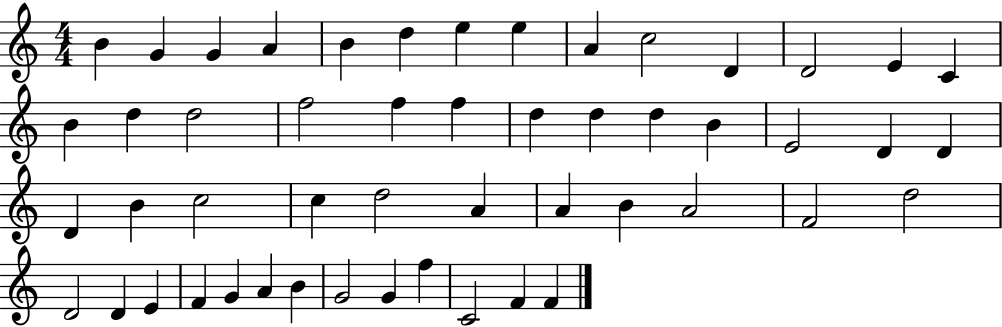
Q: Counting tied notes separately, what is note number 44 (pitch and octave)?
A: A4